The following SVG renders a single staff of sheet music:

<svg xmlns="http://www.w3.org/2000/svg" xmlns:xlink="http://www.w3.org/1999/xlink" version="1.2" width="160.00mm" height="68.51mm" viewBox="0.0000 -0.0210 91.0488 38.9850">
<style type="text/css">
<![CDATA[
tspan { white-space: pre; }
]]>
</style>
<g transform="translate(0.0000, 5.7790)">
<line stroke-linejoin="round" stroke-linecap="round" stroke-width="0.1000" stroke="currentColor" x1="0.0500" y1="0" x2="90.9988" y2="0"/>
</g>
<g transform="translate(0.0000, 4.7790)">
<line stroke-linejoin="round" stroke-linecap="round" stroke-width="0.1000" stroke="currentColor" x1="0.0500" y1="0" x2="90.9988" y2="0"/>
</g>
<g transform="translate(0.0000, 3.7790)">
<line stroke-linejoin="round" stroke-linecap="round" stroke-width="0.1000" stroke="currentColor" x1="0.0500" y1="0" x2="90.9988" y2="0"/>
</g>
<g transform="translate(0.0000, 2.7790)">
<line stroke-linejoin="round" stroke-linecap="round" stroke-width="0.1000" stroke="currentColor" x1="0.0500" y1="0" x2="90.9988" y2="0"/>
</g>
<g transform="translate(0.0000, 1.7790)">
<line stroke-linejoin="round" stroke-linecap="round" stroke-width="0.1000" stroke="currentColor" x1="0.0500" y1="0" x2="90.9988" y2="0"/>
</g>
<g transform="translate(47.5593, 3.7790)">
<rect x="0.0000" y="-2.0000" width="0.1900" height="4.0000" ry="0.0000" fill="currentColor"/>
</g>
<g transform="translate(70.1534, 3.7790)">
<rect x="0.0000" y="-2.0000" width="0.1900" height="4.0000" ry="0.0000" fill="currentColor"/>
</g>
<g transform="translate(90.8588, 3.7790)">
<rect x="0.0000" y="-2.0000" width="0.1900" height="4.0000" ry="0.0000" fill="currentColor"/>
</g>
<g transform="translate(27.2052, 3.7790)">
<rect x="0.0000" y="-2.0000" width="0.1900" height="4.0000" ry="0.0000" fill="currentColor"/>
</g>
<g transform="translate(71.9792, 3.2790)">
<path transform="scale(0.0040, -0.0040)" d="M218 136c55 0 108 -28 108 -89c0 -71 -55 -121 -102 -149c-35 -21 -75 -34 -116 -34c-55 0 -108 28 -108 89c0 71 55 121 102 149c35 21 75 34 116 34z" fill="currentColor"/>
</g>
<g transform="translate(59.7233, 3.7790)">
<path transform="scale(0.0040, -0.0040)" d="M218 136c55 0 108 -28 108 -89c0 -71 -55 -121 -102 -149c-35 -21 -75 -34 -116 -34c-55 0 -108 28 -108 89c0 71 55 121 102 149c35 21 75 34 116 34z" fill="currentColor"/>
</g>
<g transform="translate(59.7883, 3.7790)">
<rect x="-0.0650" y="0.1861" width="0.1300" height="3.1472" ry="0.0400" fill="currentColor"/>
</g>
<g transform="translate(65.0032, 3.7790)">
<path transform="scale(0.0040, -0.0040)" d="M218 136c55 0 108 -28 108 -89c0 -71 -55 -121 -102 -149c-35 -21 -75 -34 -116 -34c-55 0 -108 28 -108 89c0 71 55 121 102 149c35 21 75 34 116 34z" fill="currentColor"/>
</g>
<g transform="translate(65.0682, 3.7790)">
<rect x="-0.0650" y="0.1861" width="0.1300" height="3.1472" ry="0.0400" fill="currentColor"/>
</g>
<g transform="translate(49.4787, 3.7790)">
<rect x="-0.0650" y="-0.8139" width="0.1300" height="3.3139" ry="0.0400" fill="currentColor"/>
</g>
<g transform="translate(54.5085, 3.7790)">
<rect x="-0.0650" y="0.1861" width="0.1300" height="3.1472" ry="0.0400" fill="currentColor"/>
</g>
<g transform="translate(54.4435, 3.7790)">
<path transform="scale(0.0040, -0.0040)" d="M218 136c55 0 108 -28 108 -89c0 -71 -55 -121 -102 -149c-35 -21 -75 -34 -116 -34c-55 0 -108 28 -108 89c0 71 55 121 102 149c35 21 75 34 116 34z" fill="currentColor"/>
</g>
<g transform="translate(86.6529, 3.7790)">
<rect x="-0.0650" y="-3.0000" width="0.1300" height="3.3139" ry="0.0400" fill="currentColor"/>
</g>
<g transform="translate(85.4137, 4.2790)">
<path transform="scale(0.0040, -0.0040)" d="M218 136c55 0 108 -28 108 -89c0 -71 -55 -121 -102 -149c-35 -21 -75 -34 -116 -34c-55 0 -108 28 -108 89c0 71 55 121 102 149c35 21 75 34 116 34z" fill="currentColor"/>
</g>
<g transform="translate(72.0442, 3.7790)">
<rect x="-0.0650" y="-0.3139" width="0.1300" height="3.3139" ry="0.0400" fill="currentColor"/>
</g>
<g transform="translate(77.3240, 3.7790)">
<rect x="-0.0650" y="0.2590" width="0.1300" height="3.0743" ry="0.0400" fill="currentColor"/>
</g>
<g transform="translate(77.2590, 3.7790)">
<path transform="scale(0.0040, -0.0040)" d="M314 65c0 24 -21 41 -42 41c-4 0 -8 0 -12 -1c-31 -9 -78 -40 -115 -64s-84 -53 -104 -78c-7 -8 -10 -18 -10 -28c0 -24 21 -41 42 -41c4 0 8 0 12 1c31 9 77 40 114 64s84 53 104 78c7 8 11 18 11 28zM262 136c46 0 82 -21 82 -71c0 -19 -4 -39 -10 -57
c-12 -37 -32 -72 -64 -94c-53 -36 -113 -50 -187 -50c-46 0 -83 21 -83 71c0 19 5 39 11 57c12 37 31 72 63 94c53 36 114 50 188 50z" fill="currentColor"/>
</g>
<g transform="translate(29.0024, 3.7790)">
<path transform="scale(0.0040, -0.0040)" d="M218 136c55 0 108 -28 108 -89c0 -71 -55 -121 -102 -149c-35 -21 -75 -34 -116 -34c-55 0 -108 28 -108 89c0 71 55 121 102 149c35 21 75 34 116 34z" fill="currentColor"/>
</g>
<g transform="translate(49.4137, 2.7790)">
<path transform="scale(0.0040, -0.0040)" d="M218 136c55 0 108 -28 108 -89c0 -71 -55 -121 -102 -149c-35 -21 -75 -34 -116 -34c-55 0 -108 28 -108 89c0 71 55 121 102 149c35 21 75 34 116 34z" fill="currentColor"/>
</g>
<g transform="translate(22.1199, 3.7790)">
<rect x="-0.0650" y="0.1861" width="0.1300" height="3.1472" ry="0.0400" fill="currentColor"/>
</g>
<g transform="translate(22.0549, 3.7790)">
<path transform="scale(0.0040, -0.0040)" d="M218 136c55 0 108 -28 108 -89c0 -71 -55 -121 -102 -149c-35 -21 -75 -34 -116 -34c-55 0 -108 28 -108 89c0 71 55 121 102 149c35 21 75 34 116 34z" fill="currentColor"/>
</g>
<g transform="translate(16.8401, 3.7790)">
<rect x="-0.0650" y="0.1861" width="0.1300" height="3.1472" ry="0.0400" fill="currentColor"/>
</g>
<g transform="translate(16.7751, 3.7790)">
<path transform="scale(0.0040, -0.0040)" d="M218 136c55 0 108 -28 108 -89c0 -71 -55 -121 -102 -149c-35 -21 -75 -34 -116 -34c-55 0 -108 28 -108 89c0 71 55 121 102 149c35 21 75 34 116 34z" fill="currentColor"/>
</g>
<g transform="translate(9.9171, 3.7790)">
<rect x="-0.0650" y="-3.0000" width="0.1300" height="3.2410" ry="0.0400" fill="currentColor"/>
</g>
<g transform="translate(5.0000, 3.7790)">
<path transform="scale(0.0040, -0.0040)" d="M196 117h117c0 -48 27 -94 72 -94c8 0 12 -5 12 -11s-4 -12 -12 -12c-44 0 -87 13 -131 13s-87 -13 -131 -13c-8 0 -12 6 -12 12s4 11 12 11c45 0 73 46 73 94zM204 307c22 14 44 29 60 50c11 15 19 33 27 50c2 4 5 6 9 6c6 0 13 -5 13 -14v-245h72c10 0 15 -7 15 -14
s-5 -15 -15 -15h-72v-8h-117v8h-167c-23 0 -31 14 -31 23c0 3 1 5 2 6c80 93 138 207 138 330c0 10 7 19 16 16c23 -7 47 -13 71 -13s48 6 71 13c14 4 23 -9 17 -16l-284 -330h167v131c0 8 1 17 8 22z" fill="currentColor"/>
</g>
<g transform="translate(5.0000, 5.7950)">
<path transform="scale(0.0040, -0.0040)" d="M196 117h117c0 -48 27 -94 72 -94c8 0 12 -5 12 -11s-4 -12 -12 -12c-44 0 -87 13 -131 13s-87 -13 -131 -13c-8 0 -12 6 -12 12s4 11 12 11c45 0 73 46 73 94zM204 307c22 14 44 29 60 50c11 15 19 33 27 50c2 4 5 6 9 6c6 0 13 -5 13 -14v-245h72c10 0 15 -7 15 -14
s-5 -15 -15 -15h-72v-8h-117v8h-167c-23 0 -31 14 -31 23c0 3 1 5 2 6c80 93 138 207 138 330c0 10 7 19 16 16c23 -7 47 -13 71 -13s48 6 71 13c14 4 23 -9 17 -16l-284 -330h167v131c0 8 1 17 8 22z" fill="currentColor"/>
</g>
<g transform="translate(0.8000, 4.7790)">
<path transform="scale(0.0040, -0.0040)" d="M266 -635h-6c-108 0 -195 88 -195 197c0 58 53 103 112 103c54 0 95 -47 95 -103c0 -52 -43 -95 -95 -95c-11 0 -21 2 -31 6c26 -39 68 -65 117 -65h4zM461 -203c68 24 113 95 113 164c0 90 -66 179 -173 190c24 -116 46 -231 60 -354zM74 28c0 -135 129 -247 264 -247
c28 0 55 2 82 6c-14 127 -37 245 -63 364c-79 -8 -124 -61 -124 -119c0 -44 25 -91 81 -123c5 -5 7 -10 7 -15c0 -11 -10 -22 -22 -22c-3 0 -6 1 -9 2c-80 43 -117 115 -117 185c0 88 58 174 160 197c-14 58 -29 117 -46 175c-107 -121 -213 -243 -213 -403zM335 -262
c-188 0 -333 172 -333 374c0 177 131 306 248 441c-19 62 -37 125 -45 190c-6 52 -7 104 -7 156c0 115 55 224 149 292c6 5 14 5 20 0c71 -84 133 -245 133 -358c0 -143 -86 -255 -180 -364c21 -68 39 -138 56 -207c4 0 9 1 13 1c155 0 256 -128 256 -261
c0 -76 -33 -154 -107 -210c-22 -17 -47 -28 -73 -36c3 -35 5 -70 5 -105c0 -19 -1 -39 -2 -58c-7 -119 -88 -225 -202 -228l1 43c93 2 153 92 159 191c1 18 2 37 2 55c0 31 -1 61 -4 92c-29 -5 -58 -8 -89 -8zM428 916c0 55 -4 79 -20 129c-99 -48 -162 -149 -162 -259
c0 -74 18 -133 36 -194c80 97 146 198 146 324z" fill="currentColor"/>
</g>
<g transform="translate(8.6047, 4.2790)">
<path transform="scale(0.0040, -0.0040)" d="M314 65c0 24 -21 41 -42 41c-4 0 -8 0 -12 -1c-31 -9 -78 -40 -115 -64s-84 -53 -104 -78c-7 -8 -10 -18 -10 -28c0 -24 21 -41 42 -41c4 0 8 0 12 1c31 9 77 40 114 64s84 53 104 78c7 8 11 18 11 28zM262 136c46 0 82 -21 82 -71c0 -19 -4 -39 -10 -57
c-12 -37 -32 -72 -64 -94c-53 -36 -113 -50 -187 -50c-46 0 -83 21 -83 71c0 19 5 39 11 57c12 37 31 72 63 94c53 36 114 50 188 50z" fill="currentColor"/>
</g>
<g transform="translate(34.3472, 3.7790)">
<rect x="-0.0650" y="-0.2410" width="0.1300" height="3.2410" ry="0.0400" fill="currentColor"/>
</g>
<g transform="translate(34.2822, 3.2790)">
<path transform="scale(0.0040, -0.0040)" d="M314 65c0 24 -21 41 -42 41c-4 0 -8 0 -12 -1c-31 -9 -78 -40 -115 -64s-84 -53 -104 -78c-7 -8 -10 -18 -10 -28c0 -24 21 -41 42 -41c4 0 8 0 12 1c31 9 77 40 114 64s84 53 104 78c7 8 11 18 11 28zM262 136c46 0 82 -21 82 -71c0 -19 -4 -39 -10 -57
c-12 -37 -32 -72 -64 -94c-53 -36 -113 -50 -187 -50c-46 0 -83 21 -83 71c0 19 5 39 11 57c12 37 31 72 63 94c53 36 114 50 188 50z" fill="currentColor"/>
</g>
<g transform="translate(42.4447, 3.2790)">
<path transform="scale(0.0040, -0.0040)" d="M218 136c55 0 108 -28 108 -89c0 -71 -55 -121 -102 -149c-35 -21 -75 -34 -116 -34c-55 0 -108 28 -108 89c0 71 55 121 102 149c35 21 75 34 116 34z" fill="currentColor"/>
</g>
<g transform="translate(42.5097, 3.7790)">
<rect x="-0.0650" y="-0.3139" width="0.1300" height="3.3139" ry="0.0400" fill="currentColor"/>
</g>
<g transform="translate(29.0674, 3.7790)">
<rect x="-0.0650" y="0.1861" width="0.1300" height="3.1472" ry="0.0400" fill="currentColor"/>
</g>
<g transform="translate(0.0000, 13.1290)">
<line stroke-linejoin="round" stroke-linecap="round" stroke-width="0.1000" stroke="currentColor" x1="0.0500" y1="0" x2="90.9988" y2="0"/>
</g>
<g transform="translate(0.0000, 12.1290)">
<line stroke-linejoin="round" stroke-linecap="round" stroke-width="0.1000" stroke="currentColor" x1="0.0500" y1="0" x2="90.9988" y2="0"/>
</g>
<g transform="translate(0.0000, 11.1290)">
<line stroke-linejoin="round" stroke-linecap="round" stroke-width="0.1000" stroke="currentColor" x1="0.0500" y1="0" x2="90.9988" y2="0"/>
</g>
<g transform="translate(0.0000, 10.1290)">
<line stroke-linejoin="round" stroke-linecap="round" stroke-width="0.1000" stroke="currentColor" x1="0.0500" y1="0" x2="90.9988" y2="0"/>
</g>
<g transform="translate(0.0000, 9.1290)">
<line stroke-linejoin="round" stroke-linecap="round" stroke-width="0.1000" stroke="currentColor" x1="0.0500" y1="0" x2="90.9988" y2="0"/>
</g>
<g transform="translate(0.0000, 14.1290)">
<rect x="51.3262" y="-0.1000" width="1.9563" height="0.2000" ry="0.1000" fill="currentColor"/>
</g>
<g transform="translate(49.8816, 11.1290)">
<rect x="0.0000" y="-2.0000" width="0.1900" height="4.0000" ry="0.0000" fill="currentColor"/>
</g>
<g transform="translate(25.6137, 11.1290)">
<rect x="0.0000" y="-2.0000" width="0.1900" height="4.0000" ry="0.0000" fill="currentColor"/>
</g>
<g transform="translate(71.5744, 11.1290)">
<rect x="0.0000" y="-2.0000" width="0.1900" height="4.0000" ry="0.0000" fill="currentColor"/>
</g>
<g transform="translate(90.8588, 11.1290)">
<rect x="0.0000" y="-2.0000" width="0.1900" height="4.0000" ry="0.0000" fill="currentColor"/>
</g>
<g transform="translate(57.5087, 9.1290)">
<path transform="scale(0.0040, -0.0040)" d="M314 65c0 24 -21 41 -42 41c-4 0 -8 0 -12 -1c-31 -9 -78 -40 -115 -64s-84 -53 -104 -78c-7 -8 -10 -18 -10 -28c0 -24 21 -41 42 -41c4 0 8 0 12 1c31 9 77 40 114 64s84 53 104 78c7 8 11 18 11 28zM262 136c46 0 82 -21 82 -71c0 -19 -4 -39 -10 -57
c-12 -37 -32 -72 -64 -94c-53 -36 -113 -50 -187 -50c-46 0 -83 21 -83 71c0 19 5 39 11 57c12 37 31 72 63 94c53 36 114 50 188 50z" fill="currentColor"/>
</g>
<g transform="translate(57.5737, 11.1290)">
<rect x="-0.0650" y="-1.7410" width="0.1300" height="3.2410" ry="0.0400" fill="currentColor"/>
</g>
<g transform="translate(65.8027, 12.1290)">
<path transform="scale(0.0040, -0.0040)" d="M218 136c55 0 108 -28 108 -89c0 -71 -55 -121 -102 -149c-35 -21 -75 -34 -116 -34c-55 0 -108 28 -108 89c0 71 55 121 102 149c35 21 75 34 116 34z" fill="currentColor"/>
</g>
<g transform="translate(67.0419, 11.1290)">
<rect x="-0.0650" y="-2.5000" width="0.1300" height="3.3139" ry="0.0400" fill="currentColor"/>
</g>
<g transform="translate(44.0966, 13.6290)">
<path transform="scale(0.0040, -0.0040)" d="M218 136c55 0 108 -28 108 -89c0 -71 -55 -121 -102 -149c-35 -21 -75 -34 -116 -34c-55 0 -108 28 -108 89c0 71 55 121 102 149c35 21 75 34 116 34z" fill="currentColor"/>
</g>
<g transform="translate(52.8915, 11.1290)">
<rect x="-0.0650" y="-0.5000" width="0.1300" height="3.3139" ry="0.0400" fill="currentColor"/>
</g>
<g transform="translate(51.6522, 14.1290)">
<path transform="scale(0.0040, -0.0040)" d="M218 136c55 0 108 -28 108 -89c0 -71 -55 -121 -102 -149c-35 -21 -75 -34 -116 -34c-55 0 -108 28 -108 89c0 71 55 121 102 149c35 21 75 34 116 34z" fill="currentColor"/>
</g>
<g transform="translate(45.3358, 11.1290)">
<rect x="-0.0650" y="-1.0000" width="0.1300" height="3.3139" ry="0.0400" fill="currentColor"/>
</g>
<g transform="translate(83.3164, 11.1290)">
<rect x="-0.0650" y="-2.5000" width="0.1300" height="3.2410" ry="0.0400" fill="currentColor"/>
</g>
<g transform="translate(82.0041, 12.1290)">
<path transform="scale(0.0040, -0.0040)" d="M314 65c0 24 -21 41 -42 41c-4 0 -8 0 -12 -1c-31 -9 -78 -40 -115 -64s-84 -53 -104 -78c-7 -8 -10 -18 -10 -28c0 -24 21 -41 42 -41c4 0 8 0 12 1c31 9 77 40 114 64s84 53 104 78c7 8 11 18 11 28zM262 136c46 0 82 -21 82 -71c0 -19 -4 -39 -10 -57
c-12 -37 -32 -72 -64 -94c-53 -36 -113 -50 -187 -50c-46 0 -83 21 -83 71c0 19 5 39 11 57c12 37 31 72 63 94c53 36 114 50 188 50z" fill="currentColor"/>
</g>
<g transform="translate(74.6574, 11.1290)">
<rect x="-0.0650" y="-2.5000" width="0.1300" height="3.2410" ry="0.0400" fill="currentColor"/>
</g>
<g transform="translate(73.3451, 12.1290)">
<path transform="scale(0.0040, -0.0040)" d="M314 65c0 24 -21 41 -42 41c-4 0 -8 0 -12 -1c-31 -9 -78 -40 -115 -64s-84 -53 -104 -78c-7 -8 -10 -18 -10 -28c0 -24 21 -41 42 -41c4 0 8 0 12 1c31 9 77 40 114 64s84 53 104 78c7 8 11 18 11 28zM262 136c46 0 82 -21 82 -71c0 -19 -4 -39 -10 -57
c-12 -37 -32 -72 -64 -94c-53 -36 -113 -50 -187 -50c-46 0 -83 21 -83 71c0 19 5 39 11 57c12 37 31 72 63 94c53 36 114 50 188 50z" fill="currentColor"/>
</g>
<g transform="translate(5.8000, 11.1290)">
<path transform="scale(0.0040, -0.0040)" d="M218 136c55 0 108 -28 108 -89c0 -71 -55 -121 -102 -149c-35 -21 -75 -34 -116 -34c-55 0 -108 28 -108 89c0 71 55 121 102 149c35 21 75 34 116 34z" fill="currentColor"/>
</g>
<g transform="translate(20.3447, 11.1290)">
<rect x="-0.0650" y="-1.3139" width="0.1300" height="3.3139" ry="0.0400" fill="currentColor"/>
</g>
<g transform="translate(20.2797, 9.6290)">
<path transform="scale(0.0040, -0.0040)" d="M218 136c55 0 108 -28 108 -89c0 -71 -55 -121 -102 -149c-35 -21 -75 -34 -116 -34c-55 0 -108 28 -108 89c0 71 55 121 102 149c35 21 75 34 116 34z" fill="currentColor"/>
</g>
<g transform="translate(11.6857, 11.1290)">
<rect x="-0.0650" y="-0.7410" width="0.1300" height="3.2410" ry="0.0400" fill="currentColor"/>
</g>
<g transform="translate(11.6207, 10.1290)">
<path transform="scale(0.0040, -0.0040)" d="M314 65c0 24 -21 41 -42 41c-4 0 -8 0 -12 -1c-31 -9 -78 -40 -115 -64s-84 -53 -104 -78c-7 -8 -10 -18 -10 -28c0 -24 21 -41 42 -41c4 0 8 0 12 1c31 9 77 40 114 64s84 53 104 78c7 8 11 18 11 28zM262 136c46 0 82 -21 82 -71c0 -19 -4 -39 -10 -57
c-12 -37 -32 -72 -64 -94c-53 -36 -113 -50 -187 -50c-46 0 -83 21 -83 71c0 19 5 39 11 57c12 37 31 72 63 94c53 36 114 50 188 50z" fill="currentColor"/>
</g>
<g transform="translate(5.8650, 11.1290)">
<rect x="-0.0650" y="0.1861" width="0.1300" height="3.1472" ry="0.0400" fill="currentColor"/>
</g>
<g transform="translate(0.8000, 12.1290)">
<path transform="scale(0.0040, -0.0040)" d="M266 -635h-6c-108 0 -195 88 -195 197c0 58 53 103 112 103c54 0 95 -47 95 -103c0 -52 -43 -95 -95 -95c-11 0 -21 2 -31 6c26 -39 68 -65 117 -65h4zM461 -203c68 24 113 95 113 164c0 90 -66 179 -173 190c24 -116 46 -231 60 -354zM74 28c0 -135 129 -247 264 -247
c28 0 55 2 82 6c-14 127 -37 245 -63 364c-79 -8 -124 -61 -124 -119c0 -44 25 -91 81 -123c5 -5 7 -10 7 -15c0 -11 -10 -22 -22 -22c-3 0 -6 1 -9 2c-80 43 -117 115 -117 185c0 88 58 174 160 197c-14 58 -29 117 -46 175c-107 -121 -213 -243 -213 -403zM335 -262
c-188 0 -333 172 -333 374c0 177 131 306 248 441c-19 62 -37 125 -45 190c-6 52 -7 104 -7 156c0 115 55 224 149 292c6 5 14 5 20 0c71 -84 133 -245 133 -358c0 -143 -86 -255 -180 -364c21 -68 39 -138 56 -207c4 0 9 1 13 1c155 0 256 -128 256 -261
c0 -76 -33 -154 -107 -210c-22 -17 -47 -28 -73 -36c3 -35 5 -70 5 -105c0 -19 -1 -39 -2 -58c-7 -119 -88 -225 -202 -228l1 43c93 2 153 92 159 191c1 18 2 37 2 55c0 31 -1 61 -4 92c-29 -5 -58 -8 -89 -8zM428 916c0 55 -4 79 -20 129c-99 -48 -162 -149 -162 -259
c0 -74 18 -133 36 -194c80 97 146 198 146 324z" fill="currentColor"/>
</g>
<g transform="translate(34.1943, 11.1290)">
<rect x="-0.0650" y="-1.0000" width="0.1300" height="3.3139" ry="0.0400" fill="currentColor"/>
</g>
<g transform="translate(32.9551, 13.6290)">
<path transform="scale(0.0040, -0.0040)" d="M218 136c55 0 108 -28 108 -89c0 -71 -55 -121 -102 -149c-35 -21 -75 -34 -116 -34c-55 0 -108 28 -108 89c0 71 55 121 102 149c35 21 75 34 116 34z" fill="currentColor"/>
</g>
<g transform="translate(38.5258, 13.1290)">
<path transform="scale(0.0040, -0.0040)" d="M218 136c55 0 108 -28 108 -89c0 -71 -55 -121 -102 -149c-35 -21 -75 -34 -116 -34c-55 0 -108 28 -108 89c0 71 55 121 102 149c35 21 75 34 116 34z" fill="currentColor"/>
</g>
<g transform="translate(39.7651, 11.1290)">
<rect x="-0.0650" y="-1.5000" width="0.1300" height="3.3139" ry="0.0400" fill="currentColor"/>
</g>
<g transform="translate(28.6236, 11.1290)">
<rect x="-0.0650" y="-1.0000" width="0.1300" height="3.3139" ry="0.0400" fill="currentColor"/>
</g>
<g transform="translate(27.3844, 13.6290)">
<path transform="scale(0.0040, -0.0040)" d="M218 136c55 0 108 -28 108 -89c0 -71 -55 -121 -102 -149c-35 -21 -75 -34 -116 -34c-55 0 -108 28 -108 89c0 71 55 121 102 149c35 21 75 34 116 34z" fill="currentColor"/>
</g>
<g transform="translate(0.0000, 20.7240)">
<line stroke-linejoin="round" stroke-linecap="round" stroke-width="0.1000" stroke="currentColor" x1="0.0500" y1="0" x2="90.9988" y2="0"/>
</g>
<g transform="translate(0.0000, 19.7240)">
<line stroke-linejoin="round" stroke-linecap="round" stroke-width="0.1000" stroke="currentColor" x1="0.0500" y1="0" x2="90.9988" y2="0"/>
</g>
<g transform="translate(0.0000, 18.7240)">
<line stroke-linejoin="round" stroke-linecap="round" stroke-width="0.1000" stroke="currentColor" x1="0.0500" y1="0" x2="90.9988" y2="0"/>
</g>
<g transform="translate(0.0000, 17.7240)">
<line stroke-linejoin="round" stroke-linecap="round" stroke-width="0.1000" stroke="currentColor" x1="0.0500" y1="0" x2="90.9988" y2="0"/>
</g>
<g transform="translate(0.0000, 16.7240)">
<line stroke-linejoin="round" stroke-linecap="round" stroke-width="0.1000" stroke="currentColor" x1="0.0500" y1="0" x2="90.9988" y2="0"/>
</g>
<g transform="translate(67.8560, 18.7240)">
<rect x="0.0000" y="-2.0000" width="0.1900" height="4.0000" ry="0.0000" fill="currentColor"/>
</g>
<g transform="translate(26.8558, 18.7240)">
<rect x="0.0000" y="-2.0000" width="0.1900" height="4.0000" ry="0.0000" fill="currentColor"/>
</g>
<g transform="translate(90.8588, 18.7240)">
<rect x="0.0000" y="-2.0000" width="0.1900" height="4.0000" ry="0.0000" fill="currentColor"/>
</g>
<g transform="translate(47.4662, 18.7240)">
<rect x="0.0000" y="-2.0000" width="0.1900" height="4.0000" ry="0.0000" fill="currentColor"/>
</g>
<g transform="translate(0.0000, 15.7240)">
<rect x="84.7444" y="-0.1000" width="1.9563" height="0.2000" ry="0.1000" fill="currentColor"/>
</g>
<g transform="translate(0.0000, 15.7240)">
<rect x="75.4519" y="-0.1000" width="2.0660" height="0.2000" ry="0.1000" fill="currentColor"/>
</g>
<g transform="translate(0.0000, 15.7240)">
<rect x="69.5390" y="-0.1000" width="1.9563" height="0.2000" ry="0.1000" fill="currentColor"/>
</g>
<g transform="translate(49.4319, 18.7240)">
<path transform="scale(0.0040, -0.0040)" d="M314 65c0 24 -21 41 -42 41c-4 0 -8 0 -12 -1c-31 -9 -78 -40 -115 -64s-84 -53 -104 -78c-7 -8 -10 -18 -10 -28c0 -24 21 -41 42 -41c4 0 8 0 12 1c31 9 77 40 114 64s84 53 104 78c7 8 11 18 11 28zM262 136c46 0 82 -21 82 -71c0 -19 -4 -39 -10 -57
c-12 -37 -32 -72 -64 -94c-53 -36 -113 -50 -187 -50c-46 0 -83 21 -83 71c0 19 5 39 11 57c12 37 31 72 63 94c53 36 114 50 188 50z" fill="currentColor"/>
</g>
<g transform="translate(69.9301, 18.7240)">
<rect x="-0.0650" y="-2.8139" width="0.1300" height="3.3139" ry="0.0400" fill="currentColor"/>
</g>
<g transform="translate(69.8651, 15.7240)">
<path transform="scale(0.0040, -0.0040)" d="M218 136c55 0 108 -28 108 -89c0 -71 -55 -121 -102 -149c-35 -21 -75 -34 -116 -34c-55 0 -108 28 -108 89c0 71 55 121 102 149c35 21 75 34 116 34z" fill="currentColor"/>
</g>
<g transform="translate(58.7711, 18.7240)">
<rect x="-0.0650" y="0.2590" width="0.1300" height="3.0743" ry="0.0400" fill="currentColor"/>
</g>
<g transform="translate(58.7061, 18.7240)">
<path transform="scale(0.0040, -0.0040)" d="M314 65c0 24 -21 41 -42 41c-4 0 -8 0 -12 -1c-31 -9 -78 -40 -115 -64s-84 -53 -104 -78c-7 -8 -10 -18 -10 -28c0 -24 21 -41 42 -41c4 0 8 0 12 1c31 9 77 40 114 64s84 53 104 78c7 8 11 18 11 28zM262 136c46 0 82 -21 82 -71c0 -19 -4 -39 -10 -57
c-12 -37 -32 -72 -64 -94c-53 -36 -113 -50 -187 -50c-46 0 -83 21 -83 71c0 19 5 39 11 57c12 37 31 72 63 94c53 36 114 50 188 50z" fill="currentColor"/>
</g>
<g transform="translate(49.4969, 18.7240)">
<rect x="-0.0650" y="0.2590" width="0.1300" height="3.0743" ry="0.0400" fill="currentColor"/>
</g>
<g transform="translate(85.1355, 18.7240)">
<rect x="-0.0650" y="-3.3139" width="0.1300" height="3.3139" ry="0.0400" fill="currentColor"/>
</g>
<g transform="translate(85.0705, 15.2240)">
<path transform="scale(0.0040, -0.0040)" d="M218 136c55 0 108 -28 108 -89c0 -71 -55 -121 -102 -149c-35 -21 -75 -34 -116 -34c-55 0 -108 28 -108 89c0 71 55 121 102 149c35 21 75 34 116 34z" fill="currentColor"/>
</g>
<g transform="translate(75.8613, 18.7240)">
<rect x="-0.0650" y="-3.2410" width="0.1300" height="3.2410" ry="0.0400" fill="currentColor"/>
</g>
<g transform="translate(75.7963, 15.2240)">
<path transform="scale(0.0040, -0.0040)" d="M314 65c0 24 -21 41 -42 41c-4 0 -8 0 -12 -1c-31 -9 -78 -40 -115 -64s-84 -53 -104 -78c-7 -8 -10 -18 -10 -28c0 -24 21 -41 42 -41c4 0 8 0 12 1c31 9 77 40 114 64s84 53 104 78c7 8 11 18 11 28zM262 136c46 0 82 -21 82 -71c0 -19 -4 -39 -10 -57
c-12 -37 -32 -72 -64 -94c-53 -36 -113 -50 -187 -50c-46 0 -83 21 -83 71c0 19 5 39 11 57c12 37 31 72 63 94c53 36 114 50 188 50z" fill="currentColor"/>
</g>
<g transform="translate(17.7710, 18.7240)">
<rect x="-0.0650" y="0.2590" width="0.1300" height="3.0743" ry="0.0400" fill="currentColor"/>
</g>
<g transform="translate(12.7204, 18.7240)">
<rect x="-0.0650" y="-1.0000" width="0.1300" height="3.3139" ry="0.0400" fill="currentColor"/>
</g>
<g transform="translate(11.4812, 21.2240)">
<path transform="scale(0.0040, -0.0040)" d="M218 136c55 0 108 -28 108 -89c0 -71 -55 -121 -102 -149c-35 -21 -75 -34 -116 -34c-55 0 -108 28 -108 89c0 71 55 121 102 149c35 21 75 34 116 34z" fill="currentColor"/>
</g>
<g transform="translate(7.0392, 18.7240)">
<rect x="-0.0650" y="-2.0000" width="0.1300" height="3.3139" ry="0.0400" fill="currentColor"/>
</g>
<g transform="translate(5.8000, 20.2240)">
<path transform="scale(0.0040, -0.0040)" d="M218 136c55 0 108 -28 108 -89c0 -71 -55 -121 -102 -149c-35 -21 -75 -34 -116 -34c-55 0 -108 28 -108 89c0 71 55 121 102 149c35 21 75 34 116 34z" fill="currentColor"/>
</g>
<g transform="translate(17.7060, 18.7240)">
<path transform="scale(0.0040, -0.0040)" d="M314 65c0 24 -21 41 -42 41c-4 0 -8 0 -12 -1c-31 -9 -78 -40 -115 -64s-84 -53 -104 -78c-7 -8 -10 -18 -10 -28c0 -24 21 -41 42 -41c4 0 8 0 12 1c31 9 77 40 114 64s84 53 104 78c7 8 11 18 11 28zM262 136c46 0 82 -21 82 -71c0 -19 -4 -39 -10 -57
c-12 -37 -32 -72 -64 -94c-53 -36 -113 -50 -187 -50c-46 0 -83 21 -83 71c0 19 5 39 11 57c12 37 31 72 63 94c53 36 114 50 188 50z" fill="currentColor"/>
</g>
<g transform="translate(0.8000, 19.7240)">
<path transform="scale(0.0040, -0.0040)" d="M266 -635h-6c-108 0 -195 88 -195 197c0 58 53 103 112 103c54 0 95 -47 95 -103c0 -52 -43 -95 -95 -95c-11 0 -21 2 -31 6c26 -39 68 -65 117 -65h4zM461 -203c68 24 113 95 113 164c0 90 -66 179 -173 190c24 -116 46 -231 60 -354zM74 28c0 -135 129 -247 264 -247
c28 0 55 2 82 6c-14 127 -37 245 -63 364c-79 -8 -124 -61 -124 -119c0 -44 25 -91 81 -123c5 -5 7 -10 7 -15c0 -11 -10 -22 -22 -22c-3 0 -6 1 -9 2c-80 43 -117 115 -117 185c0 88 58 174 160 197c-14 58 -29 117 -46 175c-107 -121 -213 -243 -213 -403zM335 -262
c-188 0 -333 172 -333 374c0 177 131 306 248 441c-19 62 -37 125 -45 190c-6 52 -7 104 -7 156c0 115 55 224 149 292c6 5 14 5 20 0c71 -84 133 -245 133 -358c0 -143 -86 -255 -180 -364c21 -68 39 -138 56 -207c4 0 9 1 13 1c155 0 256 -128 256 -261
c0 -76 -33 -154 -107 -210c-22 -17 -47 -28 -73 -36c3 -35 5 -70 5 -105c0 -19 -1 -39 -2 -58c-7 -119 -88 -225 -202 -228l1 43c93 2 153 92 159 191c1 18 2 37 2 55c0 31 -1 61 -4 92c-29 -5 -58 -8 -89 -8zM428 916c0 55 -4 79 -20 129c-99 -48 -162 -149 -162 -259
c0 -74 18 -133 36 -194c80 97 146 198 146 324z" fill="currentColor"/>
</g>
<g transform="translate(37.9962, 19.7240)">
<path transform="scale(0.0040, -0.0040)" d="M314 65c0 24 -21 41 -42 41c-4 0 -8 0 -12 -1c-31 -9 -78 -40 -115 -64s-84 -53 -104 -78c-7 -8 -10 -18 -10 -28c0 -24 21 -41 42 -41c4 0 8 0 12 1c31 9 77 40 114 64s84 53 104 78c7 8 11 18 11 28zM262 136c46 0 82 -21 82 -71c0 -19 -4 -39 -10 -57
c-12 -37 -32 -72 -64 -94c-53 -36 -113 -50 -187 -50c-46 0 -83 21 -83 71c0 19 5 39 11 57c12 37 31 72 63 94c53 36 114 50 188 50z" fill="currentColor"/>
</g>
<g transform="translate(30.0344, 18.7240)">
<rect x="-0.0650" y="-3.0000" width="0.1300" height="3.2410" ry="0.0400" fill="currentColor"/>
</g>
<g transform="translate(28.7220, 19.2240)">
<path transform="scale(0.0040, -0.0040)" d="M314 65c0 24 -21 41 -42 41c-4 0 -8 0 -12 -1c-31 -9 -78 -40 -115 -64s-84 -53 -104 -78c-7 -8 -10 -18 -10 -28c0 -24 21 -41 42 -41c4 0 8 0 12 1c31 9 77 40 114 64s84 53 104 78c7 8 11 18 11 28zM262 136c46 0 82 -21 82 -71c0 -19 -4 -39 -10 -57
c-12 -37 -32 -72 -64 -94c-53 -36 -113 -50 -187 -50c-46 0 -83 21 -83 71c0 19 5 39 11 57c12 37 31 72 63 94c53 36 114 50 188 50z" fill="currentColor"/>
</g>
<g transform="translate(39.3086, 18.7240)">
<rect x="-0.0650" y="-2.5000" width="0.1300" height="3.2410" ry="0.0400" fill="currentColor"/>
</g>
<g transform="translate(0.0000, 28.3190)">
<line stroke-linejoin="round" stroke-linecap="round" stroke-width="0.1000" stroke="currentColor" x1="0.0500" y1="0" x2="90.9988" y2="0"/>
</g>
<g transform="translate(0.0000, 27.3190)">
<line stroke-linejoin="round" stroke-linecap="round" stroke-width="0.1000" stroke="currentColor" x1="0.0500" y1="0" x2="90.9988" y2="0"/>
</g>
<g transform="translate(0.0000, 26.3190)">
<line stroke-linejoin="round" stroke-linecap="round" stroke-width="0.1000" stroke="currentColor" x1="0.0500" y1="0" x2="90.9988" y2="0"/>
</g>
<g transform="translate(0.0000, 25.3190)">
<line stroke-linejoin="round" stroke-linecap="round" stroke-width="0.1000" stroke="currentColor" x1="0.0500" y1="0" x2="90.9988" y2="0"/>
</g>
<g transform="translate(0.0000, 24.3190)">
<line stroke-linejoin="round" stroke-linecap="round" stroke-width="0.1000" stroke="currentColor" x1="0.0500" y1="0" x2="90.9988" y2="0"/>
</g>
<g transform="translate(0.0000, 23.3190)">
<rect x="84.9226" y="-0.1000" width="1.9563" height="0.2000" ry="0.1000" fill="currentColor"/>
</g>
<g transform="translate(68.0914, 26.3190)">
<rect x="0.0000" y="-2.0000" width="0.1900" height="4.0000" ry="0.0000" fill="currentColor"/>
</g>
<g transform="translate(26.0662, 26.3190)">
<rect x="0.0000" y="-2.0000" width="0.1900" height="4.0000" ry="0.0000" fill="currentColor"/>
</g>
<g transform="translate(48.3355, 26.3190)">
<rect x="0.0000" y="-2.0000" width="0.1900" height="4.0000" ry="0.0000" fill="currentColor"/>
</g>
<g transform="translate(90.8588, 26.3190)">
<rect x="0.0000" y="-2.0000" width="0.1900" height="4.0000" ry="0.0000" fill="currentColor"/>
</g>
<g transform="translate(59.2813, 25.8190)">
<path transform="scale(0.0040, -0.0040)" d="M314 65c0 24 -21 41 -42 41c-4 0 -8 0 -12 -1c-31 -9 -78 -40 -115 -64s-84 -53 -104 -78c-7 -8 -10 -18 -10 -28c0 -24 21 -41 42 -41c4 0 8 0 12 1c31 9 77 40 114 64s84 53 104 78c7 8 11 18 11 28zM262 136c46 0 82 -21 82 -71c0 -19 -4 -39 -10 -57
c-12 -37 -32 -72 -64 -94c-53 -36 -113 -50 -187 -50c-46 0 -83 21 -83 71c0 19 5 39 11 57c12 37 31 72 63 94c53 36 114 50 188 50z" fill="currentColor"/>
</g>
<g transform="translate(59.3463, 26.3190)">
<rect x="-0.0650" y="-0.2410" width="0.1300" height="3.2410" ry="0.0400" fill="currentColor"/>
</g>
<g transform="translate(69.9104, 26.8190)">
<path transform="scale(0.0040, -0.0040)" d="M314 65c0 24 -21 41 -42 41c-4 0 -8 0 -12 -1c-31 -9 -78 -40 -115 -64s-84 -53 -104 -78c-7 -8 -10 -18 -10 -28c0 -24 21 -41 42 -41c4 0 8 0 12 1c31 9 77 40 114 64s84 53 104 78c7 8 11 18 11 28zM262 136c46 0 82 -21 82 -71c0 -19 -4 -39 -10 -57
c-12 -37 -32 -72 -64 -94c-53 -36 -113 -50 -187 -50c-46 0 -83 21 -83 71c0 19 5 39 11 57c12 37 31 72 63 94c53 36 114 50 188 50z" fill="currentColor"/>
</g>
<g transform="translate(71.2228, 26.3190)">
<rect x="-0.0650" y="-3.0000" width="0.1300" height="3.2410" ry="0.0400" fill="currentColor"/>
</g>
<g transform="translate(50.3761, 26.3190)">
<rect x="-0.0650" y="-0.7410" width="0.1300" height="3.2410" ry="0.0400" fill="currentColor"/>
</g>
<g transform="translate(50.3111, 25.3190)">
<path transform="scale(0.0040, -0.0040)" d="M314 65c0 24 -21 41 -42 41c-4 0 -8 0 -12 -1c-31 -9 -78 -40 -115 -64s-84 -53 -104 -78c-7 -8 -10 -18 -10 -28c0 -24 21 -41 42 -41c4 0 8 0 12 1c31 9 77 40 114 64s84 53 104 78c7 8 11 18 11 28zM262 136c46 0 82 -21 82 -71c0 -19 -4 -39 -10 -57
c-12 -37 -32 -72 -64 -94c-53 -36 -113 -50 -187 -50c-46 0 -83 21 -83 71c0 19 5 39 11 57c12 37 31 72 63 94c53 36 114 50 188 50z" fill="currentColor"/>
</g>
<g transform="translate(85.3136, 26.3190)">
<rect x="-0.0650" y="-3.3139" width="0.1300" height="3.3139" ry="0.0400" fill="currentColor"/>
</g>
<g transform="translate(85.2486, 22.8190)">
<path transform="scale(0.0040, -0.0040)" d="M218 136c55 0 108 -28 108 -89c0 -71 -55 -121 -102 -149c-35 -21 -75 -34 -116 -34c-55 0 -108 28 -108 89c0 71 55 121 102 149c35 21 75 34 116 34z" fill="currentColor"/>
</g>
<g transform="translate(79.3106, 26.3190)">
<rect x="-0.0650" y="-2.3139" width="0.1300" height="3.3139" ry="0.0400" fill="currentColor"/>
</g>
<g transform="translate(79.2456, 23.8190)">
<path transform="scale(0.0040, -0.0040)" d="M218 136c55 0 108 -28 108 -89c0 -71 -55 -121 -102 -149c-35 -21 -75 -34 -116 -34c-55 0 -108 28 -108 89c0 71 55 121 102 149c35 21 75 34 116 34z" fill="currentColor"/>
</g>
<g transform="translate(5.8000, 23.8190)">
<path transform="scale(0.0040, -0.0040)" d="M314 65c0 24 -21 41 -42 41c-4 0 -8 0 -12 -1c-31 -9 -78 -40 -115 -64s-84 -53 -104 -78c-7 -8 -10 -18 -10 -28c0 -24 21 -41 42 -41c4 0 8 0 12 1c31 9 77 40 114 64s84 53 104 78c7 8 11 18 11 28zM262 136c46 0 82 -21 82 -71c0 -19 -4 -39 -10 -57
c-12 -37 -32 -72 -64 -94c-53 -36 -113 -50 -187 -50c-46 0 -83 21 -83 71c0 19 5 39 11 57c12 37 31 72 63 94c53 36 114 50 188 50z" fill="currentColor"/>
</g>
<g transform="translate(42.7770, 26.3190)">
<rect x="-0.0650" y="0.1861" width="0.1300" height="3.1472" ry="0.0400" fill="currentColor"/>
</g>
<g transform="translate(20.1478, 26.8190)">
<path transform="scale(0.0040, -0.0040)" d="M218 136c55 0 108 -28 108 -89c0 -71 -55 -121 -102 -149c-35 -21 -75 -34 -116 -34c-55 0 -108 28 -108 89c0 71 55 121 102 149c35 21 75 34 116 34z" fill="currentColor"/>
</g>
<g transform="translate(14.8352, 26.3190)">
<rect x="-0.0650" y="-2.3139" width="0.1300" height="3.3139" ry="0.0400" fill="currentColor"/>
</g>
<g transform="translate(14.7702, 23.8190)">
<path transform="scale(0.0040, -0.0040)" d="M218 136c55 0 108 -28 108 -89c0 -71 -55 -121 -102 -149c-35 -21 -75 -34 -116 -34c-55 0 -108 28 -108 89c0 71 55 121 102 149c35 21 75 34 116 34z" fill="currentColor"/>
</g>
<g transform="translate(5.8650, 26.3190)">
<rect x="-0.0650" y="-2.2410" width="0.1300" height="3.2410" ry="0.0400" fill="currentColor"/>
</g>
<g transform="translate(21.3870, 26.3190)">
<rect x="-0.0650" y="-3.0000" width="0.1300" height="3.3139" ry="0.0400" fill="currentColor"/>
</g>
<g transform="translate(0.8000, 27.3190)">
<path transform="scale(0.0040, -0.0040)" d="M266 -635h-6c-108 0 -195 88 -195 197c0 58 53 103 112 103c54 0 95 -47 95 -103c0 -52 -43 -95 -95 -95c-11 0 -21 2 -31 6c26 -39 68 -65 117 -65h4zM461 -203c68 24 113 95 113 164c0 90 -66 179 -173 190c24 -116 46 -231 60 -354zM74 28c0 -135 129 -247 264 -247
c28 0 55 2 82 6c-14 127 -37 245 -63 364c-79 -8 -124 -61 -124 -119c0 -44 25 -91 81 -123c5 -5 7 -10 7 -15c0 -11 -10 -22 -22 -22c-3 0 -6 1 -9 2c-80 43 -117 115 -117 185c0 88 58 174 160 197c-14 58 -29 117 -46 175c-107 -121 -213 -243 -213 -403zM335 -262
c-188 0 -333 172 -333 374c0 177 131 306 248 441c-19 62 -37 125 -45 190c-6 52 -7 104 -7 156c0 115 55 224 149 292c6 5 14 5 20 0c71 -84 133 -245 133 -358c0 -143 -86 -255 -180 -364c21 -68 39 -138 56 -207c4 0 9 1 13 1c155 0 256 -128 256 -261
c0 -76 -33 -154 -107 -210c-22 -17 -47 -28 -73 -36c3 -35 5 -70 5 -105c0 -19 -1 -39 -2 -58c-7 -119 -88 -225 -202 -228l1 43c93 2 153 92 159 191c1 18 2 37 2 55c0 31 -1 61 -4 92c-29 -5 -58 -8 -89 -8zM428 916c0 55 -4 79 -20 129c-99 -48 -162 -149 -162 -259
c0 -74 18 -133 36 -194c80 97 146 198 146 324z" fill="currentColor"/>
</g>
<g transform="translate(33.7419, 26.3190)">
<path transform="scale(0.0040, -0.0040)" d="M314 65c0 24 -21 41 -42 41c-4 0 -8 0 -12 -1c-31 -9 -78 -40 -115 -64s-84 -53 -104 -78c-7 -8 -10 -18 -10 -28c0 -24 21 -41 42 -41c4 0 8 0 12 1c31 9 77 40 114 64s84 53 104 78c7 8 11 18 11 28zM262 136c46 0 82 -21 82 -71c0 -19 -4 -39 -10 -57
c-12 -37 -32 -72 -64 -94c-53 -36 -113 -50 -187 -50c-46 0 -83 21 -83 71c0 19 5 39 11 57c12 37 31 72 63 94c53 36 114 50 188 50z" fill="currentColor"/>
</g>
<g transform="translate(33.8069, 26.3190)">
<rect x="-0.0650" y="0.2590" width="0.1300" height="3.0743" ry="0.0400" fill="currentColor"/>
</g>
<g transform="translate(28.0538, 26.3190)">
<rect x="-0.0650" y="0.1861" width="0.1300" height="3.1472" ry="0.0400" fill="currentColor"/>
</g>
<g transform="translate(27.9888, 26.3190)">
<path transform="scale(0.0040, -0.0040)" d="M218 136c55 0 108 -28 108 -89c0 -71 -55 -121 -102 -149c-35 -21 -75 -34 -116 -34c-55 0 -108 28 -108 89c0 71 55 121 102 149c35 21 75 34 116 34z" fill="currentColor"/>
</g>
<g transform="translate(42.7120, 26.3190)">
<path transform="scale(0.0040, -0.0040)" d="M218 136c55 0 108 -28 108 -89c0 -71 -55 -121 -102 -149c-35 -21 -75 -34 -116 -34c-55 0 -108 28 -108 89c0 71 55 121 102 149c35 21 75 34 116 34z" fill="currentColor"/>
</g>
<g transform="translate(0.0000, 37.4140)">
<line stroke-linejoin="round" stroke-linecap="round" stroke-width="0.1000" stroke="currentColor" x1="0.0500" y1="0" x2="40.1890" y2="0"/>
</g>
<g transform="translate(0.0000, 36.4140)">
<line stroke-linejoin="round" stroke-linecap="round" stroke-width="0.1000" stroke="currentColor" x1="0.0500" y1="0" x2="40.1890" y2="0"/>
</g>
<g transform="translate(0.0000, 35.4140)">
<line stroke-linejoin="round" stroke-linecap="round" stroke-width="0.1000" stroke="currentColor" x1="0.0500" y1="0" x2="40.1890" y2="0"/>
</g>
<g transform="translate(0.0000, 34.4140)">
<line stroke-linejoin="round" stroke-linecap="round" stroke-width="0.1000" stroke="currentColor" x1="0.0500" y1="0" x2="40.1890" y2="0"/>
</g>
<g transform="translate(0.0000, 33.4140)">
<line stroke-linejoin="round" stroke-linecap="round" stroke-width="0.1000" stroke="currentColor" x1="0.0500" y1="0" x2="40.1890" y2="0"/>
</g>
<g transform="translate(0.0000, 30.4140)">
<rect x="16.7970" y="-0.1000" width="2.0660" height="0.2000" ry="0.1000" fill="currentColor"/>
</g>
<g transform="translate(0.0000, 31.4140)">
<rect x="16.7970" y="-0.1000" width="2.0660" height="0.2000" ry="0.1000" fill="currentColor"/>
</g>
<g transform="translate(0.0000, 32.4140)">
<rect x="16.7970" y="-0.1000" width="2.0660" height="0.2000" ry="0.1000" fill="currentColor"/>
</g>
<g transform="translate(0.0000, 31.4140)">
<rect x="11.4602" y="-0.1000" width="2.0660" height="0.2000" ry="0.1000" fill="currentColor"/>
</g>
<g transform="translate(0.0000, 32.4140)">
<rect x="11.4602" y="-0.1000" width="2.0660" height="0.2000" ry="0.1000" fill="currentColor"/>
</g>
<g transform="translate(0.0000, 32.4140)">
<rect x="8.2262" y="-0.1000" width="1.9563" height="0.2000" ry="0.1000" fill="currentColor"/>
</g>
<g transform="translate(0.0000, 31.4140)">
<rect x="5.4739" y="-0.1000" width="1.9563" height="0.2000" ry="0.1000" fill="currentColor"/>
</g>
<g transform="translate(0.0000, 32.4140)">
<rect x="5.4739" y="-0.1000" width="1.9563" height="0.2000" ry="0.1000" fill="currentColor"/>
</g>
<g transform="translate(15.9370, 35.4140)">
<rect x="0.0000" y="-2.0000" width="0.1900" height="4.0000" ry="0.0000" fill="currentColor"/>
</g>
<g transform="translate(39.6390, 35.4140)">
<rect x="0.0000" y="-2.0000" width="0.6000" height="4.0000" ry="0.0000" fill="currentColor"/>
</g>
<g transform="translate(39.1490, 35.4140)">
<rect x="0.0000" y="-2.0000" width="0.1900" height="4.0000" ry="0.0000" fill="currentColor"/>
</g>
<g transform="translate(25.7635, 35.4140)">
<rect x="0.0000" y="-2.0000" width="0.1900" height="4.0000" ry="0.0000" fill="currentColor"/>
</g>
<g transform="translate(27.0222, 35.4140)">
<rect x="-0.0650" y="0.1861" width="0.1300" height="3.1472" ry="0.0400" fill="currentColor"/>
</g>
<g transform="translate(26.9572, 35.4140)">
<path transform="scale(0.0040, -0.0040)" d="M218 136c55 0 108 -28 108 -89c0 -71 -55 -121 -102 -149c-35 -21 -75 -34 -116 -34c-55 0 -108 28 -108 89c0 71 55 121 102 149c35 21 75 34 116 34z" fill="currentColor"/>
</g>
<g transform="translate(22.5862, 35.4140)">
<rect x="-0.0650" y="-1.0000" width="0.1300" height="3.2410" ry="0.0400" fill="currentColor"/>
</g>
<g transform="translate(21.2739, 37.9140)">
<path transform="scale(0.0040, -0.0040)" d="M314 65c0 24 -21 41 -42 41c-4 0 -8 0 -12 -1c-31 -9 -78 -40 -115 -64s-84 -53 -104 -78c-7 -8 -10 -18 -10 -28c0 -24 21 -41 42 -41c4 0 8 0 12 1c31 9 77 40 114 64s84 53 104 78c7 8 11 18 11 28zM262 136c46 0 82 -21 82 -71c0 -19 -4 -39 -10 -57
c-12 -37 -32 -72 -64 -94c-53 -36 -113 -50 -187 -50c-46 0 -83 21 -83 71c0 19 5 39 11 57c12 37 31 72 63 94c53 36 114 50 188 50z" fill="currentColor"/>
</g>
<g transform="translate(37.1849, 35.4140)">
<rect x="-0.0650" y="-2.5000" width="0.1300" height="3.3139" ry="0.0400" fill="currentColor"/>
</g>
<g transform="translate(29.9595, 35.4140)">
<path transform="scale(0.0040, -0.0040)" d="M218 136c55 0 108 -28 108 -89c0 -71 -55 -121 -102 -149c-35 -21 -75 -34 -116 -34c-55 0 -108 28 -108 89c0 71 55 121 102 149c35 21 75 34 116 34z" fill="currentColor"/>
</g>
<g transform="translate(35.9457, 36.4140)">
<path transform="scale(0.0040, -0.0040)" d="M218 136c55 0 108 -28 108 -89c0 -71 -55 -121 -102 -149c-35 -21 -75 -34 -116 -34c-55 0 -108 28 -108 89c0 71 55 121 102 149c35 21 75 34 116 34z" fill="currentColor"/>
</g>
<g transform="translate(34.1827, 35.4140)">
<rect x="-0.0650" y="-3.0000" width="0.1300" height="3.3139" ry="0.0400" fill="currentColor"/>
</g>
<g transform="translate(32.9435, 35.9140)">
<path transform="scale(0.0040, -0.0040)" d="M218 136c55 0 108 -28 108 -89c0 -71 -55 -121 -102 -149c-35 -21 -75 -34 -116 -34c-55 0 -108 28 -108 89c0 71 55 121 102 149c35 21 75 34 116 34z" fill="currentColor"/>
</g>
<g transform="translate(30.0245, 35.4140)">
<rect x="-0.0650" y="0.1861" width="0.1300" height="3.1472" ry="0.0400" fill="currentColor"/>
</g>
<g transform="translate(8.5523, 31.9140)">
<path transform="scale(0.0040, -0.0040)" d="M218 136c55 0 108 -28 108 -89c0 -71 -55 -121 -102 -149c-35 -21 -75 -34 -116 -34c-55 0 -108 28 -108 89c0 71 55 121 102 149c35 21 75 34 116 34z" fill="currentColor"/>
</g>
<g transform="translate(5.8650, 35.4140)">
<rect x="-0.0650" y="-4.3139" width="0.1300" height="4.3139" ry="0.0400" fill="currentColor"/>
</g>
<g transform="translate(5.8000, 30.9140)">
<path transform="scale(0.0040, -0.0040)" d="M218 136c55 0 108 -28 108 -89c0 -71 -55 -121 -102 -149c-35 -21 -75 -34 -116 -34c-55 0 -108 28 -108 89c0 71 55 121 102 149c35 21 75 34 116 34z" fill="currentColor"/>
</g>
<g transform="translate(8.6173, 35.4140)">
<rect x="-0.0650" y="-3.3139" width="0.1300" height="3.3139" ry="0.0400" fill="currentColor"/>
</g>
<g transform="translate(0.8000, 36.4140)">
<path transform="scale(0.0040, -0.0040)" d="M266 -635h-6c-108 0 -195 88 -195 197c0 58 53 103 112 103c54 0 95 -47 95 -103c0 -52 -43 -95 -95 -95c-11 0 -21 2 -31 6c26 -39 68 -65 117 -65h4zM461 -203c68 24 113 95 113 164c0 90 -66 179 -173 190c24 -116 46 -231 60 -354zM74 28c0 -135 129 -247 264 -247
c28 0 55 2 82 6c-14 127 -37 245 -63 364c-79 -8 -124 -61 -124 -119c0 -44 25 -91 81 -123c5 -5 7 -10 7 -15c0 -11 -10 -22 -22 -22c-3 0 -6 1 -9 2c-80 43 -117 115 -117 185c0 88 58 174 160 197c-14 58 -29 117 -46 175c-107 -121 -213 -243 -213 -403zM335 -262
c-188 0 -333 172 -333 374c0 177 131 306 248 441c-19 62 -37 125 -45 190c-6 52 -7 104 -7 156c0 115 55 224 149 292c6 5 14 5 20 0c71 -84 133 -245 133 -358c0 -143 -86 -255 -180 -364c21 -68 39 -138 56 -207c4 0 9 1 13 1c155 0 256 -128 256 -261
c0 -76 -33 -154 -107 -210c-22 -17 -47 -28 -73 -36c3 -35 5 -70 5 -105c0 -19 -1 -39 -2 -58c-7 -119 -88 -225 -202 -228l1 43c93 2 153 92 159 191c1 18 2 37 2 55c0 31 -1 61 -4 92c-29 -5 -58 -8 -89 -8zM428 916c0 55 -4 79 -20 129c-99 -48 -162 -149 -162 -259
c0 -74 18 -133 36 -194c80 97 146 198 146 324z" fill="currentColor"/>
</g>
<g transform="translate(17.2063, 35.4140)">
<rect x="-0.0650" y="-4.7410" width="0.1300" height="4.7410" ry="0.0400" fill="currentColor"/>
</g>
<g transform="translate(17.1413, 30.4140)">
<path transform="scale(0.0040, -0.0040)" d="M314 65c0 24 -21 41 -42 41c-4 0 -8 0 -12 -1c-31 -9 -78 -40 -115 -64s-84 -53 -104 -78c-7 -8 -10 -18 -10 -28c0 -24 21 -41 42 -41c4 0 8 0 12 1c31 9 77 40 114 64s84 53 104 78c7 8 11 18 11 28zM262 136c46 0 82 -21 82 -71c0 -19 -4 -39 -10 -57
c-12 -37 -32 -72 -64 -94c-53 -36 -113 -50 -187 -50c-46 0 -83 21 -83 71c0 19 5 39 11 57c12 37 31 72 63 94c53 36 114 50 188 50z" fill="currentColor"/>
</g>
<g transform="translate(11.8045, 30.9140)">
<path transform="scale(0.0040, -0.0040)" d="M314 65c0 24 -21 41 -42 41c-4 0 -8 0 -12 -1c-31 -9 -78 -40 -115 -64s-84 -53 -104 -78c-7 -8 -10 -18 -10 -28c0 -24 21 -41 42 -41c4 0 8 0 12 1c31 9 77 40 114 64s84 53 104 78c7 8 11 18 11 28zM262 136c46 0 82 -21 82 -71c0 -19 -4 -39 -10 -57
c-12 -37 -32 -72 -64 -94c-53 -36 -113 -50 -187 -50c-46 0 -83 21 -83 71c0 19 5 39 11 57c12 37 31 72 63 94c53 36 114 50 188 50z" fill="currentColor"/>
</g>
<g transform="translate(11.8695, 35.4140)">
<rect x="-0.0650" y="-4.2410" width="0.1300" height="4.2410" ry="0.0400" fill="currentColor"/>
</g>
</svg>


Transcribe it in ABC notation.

X:1
T:
M:4/4
L:1/8
K:C
A4 B2 B2 | B2 c4 c2 | d2 B2 B2 B2 | c2 B4 A2 |
B2 d4 e2 | D2 D2 E2 D2 | C2 f4 G2 | G4 G4 |
F2 D2 B4 | A4 G4 | B4 B4 | a2 b4 b2 |
g4 g2 A2 | B2 B4 B2 | d4 c4 | A4 g2 b2 |
d'2 b2 d'4 | e'4 D4 | B2 B2 A2 G2 |]